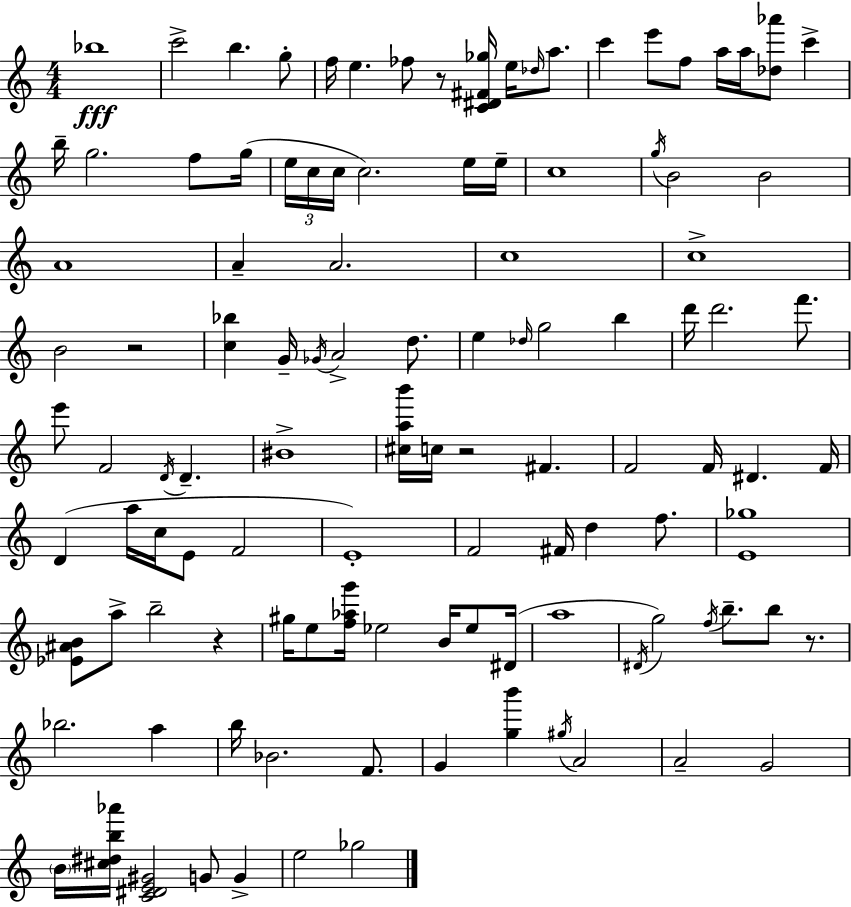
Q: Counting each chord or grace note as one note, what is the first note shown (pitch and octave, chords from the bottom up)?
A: Bb5